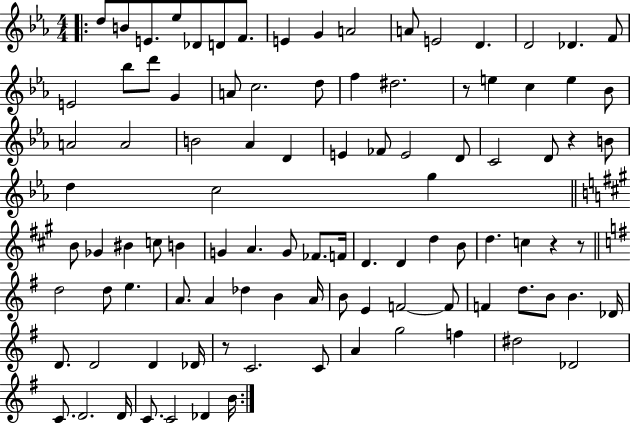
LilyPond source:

{
  \clef treble
  \numericTimeSignature
  \time 4/4
  \key ees \major
  \repeat volta 2 { \bar ".|:" d''8 b'8 e'8. ees''8 des'8 d'8 f'8. | e'4 g'4 a'2 | a'8 e'2 d'4. | d'2 des'4. f'8 | \break e'2 bes''8 d'''8 g'4 | a'8 c''2. d''8 | f''4 dis''2. | r8 e''4 c''4 e''4 bes'8 | \break a'2 a'2 | b'2 aes'4 d'4 | e'4 fes'8 e'2 d'8 | c'2 d'8 r4 b'8 | \break d''4 c''2 g''4 | \bar "||" \break \key a \major b'8 ges'4 bis'4 c''8 b'4 | g'4 a'4. g'8 fes'8. f'16 | d'4. d'4 d''4 b'8 | d''4. c''4 r4 r8 | \break \bar "||" \break \key e \minor d''2 d''8 e''4. | a'8. a'4 des''4 b'4 a'16 | b'8 e'4 f'2~ f'8 | f'4 d''8. b'8 b'4. des'16 | \break d'8. d'2 d'4 des'16 | r8 c'2. c'8 | a'4 g''2 f''4 | dis''2 des'2 | \break c'8. d'2. d'16 | c'8. c'2 des'4 b'16 | }
}